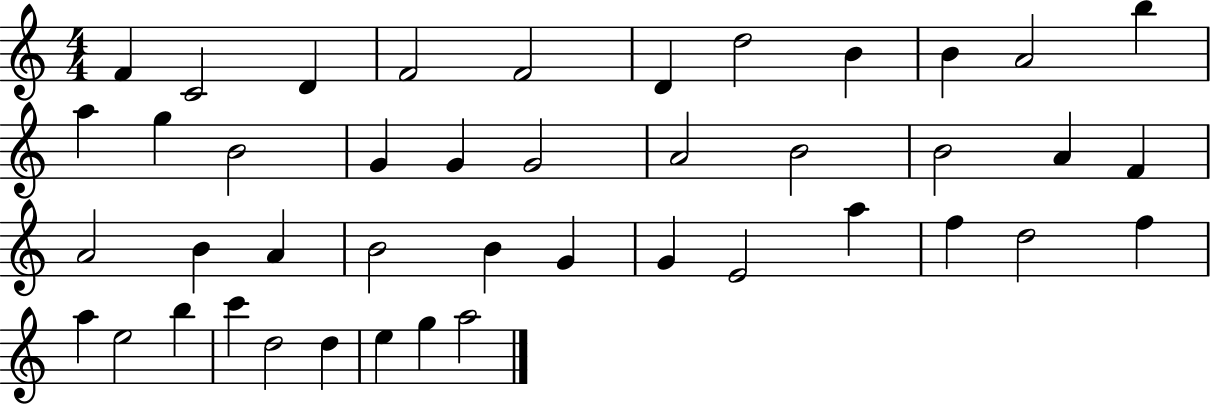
{
  \clef treble
  \numericTimeSignature
  \time 4/4
  \key c \major
  f'4 c'2 d'4 | f'2 f'2 | d'4 d''2 b'4 | b'4 a'2 b''4 | \break a''4 g''4 b'2 | g'4 g'4 g'2 | a'2 b'2 | b'2 a'4 f'4 | \break a'2 b'4 a'4 | b'2 b'4 g'4 | g'4 e'2 a''4 | f''4 d''2 f''4 | \break a''4 e''2 b''4 | c'''4 d''2 d''4 | e''4 g''4 a''2 | \bar "|."
}